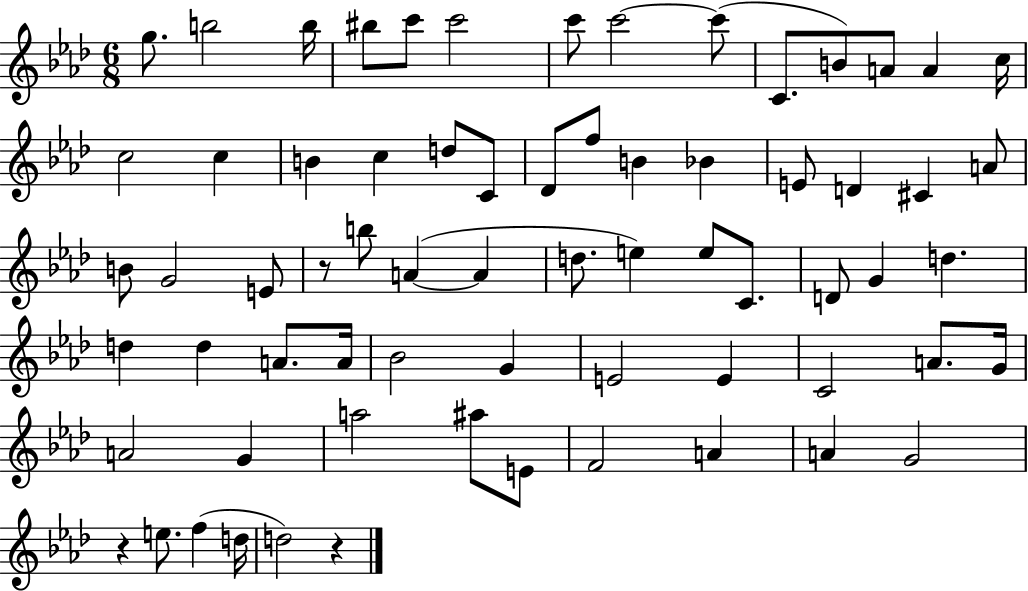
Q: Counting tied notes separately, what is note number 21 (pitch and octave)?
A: Db4